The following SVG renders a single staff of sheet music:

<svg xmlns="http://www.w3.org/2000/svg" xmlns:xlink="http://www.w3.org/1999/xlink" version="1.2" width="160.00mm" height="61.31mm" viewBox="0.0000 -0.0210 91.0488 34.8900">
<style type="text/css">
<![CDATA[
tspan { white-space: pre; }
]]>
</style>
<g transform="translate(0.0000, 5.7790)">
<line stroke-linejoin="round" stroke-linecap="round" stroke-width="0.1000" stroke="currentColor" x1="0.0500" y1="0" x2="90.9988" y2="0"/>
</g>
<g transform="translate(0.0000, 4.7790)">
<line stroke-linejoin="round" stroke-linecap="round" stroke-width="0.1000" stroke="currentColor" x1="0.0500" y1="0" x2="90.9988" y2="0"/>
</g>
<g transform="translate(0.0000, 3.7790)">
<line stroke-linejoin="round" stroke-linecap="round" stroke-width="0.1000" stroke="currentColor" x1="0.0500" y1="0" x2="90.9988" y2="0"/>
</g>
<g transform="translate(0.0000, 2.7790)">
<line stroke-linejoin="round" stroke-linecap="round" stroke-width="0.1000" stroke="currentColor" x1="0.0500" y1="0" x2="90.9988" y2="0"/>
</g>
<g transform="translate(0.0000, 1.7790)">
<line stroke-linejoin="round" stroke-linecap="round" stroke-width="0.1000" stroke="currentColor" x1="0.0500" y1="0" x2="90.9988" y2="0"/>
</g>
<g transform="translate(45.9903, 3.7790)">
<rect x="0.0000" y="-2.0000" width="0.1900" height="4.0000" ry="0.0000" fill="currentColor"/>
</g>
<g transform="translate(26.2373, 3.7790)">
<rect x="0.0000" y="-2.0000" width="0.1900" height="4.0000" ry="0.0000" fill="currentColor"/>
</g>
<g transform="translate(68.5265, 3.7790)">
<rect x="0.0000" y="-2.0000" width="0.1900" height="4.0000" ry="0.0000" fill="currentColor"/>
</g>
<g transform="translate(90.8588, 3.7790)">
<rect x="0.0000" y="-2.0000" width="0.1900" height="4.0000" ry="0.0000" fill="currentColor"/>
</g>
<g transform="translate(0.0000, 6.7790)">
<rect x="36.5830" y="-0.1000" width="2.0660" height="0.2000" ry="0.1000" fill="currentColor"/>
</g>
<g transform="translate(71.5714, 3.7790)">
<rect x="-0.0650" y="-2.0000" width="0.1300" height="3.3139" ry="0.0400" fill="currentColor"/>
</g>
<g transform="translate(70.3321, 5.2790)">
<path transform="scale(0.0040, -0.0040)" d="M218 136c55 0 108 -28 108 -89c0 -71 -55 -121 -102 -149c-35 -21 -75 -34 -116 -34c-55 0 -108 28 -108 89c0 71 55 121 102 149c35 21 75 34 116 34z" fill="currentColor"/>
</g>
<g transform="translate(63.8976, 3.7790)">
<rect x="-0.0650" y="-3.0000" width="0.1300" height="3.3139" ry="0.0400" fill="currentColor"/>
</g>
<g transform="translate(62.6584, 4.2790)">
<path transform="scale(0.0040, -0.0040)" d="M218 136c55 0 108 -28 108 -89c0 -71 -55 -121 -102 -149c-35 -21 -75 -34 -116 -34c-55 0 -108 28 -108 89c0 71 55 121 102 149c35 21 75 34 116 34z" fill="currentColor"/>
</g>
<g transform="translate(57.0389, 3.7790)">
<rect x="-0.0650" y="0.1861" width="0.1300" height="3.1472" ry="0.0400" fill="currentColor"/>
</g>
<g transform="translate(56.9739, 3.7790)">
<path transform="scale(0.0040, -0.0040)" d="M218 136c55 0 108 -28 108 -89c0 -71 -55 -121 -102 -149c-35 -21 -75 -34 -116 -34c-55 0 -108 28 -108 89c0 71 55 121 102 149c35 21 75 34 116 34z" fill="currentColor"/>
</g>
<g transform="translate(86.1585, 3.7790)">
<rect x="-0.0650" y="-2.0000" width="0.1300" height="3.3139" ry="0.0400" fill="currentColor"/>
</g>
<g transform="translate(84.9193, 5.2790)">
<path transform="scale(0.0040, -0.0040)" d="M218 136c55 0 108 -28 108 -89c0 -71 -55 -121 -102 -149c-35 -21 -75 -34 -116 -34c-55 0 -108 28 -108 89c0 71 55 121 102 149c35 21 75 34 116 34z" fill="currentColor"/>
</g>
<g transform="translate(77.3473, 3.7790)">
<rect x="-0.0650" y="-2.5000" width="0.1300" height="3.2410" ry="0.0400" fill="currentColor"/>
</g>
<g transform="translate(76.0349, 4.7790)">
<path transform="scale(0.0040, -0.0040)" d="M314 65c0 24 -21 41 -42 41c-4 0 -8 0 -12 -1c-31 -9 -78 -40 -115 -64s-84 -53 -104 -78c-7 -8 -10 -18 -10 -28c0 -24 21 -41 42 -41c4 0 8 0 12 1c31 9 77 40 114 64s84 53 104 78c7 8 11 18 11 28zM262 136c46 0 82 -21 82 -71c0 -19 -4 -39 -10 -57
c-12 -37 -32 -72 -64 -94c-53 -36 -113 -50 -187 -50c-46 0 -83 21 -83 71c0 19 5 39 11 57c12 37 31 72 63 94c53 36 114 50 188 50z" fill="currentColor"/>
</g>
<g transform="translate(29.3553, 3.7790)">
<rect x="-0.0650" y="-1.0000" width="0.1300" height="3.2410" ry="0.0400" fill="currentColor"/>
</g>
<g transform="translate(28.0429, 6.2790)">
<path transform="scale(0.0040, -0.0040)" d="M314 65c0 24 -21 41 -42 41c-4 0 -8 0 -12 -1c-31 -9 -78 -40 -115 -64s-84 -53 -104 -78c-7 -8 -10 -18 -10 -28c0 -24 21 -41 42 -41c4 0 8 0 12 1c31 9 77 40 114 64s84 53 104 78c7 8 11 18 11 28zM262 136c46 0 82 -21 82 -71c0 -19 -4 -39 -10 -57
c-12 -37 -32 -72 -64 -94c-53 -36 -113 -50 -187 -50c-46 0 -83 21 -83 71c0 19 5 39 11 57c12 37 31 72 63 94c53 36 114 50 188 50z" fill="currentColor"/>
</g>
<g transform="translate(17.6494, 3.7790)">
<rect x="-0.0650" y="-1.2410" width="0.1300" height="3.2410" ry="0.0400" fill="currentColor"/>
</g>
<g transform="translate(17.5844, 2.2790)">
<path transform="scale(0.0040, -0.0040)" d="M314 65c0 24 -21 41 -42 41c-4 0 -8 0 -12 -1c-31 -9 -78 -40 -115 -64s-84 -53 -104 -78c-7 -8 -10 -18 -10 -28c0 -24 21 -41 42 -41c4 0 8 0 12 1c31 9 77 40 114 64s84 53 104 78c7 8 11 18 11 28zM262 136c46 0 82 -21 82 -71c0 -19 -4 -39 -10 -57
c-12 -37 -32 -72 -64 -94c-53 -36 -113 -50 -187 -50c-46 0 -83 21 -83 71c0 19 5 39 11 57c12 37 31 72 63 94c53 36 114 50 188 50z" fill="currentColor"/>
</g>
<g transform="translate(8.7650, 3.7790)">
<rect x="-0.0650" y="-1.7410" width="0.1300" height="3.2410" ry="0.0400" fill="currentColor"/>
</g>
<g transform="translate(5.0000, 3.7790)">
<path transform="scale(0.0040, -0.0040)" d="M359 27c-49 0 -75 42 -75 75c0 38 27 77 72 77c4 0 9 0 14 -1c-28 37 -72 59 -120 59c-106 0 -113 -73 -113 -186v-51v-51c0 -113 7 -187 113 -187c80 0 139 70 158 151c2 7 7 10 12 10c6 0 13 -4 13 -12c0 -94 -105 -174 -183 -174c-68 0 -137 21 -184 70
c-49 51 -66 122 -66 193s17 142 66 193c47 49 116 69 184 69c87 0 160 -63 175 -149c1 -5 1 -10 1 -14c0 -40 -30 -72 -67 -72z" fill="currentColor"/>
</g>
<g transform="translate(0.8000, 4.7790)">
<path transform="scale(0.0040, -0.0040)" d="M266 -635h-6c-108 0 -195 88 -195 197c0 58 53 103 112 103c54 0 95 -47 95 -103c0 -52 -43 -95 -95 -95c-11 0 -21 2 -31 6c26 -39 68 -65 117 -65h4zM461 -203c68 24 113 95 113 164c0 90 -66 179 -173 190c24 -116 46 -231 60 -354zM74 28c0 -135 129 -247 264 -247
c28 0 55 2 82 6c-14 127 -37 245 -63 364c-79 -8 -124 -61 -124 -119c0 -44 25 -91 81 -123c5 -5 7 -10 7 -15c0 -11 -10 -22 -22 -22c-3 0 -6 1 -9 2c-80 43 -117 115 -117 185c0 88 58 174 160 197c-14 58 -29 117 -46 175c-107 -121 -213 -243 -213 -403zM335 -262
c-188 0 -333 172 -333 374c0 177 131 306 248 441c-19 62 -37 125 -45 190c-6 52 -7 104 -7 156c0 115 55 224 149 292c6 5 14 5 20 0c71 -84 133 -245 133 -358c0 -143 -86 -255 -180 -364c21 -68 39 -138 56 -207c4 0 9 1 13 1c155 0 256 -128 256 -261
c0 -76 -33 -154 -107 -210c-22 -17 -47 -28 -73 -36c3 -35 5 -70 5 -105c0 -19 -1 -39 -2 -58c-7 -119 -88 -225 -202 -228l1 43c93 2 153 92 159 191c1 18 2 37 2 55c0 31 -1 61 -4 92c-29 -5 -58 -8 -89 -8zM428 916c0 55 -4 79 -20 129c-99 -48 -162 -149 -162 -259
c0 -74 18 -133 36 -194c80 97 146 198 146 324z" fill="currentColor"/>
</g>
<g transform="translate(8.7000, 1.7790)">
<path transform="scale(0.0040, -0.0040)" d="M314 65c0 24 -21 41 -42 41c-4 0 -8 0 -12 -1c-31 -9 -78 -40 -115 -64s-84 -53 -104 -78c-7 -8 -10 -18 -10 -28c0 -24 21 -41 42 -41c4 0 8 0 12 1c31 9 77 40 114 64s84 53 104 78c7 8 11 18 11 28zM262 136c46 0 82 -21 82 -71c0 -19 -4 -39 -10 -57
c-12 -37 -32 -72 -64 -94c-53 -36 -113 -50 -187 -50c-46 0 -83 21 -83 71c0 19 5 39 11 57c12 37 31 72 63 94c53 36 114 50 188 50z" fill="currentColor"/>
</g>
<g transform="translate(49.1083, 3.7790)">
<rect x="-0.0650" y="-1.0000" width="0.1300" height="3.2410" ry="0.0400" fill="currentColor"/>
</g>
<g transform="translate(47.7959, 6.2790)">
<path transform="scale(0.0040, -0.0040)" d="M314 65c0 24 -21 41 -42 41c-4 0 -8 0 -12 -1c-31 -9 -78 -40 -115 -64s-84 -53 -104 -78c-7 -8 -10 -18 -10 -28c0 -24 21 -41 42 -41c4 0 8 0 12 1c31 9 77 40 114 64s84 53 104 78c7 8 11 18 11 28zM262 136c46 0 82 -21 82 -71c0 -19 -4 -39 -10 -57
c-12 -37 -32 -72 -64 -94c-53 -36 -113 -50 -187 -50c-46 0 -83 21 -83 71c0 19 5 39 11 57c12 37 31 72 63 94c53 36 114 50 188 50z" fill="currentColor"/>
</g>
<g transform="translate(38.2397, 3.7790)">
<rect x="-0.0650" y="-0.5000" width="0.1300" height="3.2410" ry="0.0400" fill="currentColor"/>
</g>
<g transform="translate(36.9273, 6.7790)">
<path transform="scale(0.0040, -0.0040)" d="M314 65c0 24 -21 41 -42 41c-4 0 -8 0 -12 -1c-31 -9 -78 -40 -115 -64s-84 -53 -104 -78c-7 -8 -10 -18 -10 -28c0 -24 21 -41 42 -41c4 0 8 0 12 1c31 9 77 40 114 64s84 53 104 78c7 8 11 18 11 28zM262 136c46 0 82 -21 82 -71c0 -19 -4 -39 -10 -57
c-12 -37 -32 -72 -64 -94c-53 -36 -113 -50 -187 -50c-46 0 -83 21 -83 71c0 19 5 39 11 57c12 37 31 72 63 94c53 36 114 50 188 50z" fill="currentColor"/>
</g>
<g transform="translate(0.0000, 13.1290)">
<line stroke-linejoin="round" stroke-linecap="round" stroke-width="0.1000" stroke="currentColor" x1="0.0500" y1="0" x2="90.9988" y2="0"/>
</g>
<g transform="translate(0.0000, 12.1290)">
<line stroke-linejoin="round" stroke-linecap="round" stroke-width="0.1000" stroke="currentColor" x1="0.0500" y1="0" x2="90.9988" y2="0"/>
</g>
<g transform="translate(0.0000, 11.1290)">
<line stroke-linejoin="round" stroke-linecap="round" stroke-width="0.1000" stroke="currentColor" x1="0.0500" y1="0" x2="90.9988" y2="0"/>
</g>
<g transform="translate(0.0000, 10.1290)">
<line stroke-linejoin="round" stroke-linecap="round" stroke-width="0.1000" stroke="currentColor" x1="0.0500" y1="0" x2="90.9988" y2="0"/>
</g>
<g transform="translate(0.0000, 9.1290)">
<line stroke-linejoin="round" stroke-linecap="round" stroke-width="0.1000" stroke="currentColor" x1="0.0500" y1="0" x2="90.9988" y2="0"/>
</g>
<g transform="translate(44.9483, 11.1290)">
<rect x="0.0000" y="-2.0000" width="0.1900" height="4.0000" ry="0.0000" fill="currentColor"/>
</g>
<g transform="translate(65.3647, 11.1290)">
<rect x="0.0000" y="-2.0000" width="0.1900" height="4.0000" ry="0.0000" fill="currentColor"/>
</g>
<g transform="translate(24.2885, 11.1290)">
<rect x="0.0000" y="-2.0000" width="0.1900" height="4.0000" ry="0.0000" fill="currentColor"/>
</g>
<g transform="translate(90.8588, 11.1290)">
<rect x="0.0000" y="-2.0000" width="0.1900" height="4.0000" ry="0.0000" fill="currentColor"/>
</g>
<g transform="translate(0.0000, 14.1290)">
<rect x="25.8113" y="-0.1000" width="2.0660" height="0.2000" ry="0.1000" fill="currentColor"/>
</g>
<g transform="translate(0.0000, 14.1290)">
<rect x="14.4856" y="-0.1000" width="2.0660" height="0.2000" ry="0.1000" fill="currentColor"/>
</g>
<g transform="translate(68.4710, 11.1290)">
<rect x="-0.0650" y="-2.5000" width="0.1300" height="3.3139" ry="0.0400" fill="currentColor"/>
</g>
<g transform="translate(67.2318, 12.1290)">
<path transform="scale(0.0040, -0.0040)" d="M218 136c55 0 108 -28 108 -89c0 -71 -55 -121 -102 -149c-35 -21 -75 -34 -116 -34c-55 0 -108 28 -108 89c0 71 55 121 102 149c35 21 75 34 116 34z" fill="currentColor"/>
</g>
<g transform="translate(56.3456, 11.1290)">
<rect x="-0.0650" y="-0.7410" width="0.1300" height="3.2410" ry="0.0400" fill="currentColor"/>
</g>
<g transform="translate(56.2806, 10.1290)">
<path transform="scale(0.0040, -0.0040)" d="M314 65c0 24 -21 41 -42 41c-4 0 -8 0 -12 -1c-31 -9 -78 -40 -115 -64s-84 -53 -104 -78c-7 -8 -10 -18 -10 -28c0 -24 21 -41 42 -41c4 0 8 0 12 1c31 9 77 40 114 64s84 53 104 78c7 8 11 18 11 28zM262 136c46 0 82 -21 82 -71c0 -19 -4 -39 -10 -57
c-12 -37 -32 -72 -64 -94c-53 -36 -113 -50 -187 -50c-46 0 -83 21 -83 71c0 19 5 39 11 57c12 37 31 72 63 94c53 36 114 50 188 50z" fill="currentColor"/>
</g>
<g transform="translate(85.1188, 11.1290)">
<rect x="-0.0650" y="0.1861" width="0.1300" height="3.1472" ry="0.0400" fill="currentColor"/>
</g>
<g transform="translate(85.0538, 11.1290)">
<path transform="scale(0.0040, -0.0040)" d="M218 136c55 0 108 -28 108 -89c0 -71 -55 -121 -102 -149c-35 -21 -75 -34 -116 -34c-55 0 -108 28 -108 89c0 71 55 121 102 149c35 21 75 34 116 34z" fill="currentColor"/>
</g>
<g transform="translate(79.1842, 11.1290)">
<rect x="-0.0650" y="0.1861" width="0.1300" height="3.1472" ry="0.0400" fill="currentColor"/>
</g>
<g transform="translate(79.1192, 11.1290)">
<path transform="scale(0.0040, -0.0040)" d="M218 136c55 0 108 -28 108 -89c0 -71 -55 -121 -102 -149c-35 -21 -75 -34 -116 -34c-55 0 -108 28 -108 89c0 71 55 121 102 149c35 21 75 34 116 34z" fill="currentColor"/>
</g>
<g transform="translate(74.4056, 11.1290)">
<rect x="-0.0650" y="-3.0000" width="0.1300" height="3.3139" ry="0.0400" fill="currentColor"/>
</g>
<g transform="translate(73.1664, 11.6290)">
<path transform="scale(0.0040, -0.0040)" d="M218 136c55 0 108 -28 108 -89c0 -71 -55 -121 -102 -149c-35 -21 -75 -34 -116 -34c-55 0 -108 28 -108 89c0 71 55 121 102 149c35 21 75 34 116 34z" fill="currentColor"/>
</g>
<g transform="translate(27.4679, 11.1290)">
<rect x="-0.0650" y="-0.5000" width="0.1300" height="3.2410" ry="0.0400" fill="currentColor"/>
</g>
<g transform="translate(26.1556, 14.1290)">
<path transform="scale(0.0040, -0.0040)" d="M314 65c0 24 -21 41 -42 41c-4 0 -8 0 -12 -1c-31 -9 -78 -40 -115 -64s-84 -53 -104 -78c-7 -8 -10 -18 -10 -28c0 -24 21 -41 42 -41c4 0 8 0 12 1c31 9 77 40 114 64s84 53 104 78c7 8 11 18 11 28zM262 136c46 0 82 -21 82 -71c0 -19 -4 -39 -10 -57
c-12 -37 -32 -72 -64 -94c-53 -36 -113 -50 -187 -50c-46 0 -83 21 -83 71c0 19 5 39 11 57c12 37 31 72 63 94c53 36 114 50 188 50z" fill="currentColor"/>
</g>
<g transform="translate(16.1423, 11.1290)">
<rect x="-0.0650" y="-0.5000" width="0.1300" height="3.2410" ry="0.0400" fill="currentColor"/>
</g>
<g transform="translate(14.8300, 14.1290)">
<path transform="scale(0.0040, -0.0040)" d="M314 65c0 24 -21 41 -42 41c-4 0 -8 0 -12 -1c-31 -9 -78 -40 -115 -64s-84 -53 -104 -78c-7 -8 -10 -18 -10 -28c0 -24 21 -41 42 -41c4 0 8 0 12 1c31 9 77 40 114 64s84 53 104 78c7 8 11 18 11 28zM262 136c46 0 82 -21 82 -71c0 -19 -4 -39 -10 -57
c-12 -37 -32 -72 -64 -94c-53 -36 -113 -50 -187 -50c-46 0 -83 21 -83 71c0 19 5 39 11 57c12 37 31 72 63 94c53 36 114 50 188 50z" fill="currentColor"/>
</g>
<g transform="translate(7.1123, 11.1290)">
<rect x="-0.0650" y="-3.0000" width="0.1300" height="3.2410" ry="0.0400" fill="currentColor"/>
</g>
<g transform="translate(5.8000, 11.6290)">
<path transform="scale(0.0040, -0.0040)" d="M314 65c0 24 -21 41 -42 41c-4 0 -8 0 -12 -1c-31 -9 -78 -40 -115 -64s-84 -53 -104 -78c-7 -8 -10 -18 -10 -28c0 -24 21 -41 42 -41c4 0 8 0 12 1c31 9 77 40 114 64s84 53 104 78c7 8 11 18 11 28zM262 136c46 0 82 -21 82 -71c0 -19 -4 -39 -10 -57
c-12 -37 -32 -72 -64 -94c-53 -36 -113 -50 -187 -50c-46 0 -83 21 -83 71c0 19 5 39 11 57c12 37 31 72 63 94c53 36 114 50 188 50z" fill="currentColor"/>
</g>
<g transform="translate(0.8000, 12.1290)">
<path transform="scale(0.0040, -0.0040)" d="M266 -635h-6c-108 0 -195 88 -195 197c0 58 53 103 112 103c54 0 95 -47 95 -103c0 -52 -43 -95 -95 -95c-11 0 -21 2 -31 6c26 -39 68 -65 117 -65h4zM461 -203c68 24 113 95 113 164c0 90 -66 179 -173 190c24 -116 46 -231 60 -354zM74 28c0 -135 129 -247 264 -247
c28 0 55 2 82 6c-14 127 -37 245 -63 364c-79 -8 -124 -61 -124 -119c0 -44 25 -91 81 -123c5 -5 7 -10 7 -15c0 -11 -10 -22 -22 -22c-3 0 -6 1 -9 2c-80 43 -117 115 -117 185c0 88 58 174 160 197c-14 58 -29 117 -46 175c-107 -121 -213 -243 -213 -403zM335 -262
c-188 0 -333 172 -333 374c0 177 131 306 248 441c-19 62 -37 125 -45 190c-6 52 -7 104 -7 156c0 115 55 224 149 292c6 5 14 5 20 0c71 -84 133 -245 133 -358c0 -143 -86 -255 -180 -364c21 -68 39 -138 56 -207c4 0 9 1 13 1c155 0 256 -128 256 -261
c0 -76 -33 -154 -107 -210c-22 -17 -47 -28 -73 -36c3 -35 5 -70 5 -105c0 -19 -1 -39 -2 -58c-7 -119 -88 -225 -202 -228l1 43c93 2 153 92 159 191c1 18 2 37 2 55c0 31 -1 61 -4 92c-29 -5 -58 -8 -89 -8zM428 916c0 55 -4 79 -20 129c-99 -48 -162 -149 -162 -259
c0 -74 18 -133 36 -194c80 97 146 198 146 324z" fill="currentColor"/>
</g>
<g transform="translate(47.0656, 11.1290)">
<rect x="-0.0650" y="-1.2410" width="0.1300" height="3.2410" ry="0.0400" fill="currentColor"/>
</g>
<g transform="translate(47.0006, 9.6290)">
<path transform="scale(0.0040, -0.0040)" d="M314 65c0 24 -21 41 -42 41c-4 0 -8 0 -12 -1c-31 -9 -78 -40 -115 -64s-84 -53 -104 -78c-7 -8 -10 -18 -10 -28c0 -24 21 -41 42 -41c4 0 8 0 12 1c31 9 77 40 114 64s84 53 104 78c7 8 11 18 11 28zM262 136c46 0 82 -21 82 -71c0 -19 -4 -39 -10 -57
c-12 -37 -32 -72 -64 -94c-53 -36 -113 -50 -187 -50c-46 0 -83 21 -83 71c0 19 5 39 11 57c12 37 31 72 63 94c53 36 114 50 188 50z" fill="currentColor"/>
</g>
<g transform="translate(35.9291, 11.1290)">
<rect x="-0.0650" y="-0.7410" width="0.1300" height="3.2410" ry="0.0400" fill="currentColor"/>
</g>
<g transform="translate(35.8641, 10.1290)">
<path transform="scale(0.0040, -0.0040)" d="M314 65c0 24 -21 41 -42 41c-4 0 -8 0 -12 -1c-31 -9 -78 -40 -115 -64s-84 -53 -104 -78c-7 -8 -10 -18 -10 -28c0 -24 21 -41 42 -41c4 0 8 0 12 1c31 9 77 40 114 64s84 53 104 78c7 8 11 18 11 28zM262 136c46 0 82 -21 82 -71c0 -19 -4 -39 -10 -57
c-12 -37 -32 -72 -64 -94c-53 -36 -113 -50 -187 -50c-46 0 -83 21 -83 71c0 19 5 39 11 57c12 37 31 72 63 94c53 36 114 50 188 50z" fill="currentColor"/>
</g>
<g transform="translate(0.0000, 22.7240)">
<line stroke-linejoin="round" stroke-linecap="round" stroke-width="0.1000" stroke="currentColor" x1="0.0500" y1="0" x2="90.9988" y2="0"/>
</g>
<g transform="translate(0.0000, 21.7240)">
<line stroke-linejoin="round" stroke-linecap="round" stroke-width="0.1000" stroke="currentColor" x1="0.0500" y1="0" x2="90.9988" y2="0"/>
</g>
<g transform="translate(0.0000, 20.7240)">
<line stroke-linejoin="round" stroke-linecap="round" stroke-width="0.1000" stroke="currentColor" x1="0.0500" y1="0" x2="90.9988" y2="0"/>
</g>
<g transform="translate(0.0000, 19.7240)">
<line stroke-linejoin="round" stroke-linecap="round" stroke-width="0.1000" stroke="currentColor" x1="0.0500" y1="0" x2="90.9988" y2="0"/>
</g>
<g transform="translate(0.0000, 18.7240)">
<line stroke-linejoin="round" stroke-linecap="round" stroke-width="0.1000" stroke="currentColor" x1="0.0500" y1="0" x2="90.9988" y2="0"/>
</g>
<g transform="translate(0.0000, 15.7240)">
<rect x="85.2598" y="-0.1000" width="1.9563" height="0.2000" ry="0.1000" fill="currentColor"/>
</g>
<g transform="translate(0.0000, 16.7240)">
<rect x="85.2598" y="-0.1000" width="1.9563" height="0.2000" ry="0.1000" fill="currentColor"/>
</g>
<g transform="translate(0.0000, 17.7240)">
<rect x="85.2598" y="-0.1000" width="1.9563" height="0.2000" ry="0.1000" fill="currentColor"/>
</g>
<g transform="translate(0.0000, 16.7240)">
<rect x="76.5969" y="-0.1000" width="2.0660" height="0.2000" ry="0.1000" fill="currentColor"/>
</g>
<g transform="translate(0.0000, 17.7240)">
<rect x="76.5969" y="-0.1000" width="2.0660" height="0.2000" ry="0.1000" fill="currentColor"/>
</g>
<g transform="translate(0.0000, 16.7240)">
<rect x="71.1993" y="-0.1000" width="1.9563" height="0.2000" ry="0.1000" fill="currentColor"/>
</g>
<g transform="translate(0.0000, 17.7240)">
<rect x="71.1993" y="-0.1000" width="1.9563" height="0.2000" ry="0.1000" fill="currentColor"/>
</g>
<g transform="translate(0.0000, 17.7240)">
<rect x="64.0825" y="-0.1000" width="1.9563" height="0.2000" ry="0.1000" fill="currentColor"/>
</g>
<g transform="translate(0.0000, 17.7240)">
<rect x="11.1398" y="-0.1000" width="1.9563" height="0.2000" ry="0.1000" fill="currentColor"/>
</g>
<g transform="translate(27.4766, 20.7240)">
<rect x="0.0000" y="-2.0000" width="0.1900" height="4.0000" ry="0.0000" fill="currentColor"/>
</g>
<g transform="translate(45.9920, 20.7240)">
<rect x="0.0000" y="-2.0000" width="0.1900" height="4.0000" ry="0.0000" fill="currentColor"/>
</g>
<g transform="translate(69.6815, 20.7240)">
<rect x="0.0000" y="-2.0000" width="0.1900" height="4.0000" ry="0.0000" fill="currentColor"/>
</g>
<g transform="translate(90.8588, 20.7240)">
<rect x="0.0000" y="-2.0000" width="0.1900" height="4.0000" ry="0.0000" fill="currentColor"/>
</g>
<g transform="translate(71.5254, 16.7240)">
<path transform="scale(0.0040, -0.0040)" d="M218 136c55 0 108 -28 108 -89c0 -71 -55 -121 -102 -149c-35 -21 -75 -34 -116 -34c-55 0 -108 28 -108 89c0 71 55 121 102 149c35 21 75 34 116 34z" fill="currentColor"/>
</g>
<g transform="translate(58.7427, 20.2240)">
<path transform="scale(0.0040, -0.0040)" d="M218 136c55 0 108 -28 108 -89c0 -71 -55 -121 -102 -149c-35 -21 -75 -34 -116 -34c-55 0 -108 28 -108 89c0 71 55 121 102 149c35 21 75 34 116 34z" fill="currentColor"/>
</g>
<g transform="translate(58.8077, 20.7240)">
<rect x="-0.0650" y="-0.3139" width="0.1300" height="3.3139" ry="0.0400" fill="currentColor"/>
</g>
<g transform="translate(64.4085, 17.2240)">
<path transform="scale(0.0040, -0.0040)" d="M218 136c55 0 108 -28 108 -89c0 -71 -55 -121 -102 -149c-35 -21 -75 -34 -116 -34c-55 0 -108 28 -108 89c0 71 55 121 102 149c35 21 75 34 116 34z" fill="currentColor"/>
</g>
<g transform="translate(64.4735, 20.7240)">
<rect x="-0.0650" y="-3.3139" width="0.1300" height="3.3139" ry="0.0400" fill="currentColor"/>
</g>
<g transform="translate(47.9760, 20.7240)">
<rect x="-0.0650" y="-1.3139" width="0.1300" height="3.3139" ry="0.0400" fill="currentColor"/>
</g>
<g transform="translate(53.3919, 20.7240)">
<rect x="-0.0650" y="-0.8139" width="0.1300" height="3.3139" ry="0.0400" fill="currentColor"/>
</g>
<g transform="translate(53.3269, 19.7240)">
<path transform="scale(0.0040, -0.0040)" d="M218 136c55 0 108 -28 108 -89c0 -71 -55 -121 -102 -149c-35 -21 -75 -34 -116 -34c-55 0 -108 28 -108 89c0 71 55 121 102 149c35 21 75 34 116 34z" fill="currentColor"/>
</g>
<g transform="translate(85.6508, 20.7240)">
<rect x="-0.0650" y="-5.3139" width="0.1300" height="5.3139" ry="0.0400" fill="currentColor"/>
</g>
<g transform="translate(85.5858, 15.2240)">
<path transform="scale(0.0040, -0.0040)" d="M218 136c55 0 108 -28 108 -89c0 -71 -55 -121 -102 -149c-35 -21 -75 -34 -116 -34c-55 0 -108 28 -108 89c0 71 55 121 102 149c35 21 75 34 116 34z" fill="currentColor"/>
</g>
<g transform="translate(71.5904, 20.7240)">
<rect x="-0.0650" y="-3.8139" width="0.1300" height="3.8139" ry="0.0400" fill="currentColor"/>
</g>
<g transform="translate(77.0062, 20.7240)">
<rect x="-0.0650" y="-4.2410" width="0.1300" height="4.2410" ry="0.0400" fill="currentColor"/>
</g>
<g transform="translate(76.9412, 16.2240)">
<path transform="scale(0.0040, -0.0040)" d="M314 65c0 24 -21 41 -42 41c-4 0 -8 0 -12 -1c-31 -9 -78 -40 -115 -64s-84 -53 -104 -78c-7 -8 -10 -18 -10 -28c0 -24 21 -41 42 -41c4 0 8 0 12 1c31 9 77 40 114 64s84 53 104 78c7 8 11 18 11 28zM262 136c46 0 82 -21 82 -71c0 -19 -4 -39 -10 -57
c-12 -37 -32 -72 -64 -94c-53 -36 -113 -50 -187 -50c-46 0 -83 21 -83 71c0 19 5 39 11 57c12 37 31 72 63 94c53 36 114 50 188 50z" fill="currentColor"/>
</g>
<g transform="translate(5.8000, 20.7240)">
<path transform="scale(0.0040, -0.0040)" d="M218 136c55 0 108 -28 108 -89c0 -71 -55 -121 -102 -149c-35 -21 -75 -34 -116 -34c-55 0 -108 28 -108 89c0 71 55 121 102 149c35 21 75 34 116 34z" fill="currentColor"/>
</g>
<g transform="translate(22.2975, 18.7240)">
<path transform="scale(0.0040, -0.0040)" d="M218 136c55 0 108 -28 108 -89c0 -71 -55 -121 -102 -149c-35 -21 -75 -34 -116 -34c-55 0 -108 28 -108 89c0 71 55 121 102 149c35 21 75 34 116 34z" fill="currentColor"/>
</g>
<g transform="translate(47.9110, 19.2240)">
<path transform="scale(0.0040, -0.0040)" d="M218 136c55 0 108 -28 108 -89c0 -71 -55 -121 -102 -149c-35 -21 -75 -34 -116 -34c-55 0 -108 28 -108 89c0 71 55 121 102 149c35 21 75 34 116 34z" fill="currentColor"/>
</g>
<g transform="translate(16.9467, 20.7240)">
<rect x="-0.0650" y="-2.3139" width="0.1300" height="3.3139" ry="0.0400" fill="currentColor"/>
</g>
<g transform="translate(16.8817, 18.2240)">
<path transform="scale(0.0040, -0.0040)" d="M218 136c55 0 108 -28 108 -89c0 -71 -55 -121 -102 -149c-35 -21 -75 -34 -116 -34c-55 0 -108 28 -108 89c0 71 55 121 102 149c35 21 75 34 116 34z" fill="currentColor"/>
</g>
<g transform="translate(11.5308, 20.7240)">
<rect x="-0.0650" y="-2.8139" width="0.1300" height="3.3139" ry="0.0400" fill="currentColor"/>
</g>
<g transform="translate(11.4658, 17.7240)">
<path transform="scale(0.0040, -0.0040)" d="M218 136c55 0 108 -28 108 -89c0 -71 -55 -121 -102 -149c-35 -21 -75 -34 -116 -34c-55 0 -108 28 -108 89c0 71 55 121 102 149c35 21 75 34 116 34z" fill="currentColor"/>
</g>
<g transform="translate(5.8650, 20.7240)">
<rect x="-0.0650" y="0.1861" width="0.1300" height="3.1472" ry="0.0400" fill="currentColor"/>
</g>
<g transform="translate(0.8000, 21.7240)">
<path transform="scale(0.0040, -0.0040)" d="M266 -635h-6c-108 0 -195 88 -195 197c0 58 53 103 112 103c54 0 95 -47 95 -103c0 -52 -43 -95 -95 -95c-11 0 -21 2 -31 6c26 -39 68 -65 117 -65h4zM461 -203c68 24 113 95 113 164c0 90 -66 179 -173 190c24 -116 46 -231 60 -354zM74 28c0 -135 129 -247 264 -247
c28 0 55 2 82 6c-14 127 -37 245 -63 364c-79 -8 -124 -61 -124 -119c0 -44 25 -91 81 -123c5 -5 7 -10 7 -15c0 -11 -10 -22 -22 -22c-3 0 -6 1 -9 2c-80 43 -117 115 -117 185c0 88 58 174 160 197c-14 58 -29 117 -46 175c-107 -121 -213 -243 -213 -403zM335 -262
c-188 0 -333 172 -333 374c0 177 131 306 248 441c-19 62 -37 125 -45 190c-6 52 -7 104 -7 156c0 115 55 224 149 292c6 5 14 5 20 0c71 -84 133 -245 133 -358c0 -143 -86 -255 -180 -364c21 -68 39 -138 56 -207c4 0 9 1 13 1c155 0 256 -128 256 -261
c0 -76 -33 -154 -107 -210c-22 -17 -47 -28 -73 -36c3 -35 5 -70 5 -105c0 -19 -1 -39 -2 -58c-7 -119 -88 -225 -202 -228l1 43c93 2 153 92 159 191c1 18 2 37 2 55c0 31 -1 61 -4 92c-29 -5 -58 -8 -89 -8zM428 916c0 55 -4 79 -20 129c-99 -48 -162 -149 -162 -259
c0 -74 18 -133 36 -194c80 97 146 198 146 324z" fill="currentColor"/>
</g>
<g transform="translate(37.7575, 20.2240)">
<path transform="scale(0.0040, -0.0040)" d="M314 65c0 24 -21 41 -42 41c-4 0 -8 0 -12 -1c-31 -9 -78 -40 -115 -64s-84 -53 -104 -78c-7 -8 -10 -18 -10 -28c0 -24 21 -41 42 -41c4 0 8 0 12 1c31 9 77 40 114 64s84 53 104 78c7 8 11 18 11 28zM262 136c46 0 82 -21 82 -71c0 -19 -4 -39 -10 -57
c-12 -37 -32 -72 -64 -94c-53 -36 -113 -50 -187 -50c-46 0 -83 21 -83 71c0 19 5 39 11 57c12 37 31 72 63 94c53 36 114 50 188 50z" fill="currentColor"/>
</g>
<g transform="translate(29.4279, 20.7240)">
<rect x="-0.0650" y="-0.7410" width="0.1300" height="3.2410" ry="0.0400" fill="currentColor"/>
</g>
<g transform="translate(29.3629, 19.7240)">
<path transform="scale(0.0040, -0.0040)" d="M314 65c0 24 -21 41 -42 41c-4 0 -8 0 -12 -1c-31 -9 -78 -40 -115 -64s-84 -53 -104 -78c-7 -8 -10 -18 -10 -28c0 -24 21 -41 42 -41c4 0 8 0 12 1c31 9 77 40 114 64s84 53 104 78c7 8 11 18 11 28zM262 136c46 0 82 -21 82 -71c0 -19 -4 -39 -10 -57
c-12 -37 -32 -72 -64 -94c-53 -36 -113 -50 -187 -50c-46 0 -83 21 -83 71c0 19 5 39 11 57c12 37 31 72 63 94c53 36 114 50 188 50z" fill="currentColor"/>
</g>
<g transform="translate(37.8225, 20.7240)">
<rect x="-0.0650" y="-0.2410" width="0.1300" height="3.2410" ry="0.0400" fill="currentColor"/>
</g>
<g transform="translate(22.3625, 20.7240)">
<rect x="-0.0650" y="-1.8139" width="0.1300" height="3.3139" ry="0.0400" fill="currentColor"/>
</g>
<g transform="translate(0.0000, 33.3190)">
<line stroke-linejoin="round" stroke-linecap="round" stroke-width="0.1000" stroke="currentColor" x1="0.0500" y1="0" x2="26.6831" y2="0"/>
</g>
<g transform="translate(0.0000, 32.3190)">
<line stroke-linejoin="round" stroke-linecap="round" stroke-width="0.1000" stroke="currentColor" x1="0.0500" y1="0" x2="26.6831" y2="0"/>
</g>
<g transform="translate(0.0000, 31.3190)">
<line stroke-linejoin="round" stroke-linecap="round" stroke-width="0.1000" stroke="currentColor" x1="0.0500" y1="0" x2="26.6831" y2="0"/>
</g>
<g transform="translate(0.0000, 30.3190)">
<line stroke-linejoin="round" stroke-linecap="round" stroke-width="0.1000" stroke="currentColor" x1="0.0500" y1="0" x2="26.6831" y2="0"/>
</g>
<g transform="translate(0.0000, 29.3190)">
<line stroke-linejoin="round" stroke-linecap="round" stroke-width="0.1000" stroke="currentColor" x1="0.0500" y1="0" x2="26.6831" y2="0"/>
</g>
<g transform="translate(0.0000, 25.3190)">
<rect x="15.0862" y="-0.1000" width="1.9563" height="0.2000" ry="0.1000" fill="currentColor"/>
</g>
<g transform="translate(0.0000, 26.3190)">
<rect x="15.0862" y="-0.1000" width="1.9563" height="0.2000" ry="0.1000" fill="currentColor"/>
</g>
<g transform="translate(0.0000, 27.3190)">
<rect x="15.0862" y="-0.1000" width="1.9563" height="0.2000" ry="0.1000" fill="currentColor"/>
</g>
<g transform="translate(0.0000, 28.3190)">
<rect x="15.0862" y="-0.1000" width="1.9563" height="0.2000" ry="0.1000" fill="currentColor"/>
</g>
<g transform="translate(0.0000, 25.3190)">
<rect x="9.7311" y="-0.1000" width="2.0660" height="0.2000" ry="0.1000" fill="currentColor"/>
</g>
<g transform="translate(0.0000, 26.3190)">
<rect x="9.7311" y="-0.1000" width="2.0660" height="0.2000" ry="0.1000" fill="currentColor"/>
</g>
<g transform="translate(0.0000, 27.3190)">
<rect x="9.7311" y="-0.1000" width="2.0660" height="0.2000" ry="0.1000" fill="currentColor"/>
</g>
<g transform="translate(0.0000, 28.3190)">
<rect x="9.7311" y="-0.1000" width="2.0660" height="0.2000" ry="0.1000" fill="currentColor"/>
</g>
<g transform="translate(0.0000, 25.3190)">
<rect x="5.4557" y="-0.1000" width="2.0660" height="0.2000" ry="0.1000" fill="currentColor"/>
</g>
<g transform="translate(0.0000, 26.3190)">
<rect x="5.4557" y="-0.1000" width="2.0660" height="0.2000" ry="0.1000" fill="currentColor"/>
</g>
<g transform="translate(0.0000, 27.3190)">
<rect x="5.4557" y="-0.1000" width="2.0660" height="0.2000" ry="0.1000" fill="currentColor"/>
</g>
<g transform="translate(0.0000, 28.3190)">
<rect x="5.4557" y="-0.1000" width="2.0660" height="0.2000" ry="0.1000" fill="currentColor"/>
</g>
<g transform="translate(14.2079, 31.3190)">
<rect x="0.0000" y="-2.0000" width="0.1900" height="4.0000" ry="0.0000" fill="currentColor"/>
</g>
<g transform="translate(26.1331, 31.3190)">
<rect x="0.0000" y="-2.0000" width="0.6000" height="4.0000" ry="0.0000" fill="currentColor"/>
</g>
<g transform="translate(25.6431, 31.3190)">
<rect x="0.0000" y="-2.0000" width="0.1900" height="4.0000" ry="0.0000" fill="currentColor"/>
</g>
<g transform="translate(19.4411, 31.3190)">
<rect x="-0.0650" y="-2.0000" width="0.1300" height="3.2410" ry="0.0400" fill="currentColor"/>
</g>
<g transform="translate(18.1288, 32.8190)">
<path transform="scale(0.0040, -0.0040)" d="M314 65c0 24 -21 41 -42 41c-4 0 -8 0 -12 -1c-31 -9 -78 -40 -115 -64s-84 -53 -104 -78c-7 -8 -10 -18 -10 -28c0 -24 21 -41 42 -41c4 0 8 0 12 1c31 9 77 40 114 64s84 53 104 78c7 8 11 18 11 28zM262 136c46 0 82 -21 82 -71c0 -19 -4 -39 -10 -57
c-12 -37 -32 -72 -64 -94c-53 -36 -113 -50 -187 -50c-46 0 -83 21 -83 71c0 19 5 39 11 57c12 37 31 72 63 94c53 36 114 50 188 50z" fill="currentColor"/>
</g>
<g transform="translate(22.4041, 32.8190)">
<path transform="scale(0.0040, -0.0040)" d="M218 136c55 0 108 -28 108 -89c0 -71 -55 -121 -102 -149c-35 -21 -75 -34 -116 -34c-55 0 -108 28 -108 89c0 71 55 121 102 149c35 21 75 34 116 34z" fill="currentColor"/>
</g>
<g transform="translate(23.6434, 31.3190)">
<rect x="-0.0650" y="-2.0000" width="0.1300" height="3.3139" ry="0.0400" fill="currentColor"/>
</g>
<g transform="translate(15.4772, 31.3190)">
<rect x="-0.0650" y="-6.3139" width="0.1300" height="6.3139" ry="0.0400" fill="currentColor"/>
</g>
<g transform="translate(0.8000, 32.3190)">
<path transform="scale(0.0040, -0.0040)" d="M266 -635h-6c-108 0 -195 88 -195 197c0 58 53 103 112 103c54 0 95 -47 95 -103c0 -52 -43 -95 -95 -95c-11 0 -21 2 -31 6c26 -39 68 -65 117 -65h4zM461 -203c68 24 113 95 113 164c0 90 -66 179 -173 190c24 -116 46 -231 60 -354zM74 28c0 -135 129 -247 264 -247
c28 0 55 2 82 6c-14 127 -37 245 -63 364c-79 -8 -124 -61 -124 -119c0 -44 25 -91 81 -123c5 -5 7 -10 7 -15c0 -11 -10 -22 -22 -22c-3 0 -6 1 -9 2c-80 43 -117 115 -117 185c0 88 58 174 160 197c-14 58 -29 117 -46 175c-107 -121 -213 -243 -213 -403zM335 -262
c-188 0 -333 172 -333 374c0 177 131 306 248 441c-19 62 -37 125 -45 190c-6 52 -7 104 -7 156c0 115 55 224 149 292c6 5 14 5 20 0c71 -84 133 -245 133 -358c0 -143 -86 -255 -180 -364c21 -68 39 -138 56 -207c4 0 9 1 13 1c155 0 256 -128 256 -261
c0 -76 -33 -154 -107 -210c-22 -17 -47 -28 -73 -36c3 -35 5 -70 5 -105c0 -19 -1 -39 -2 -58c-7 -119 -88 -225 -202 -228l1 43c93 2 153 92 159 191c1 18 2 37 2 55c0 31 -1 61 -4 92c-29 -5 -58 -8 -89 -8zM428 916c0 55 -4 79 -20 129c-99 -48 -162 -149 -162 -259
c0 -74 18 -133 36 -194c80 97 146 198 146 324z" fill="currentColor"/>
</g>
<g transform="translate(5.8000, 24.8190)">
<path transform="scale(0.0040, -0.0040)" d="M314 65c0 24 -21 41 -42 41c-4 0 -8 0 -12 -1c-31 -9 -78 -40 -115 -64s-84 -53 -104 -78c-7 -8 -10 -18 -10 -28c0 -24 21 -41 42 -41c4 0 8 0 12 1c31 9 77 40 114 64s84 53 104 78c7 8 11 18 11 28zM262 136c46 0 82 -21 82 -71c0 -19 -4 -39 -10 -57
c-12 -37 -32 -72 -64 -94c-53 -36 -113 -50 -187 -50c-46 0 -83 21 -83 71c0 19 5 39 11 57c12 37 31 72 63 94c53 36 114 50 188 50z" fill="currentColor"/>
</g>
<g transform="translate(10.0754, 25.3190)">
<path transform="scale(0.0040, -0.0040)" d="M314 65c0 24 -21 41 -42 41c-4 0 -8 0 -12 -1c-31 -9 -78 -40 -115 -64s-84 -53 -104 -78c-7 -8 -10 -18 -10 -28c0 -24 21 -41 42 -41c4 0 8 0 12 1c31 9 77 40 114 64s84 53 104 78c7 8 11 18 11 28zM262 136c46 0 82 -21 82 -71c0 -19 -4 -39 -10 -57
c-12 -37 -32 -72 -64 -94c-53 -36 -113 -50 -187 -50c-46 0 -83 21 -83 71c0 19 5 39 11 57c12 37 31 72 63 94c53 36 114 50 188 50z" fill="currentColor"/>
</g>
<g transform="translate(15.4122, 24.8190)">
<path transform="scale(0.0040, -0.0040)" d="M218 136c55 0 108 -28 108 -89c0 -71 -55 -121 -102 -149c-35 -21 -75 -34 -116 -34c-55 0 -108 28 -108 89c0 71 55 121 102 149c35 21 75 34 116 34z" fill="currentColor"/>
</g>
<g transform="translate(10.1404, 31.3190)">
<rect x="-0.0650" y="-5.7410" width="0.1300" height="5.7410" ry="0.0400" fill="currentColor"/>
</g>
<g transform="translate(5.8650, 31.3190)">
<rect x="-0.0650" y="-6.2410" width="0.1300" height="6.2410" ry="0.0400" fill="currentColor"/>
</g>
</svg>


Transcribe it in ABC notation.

X:1
T:
M:C
L:1/8
K:C
f4 e4 | D4 C4 | D4 B2 A2 | F2 G4 F2 |
A4 C4 | C4 d4 | e4 d4 | G2 A2 B2 B2 |
B2 a2 g2 f2 | d4 c4 | e2 d2 c2 b2 | c'2 d'4 f'2 |
a'4 g'4 | a'2 F4 F2 |]